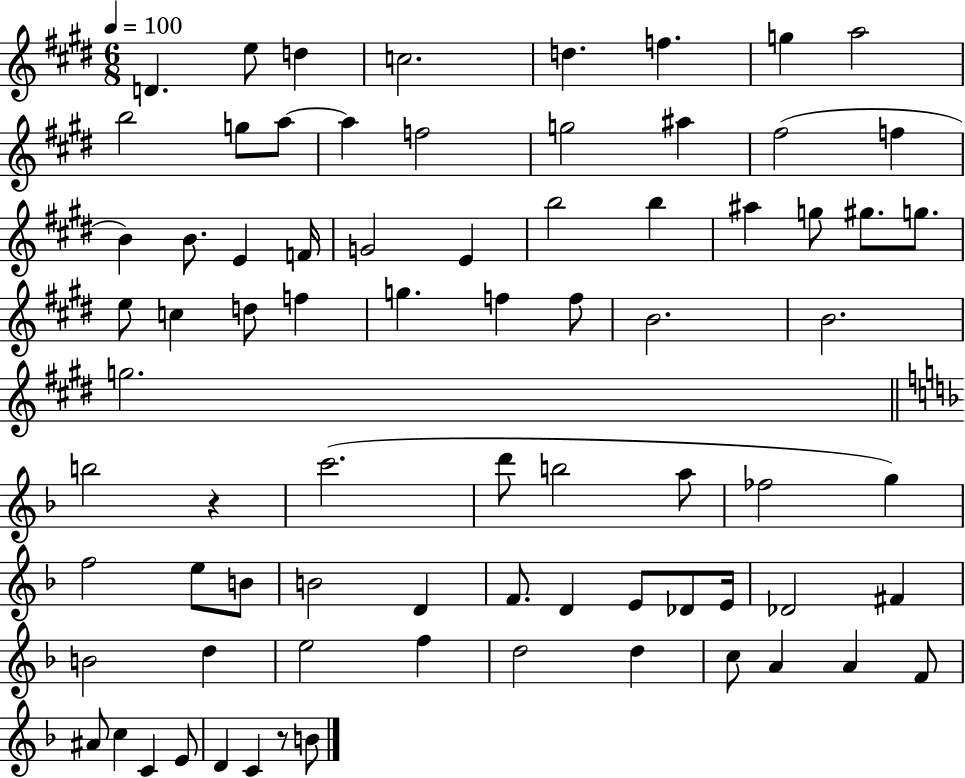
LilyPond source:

{
  \clef treble
  \numericTimeSignature
  \time 6/8
  \key e \major
  \tempo 4 = 100
  d'4. e''8 d''4 | c''2. | d''4. f''4. | g''4 a''2 | \break b''2 g''8 a''8~ | a''4 f''2 | g''2 ais''4 | fis''2( f''4 | \break b'4) b'8. e'4 f'16 | g'2 e'4 | b''2 b''4 | ais''4 g''8 gis''8. g''8. | \break e''8 c''4 d''8 f''4 | g''4. f''4 f''8 | b'2. | b'2. | \break g''2. | \bar "||" \break \key f \major b''2 r4 | c'''2.( | d'''8 b''2 a''8 | fes''2 g''4) | \break f''2 e''8 b'8 | b'2 d'4 | f'8. d'4 e'8 des'8 e'16 | des'2 fis'4 | \break b'2 d''4 | e''2 f''4 | d''2 d''4 | c''8 a'4 a'4 f'8 | \break ais'8 c''4 c'4 e'8 | d'4 c'4 r8 b'8 | \bar "|."
}